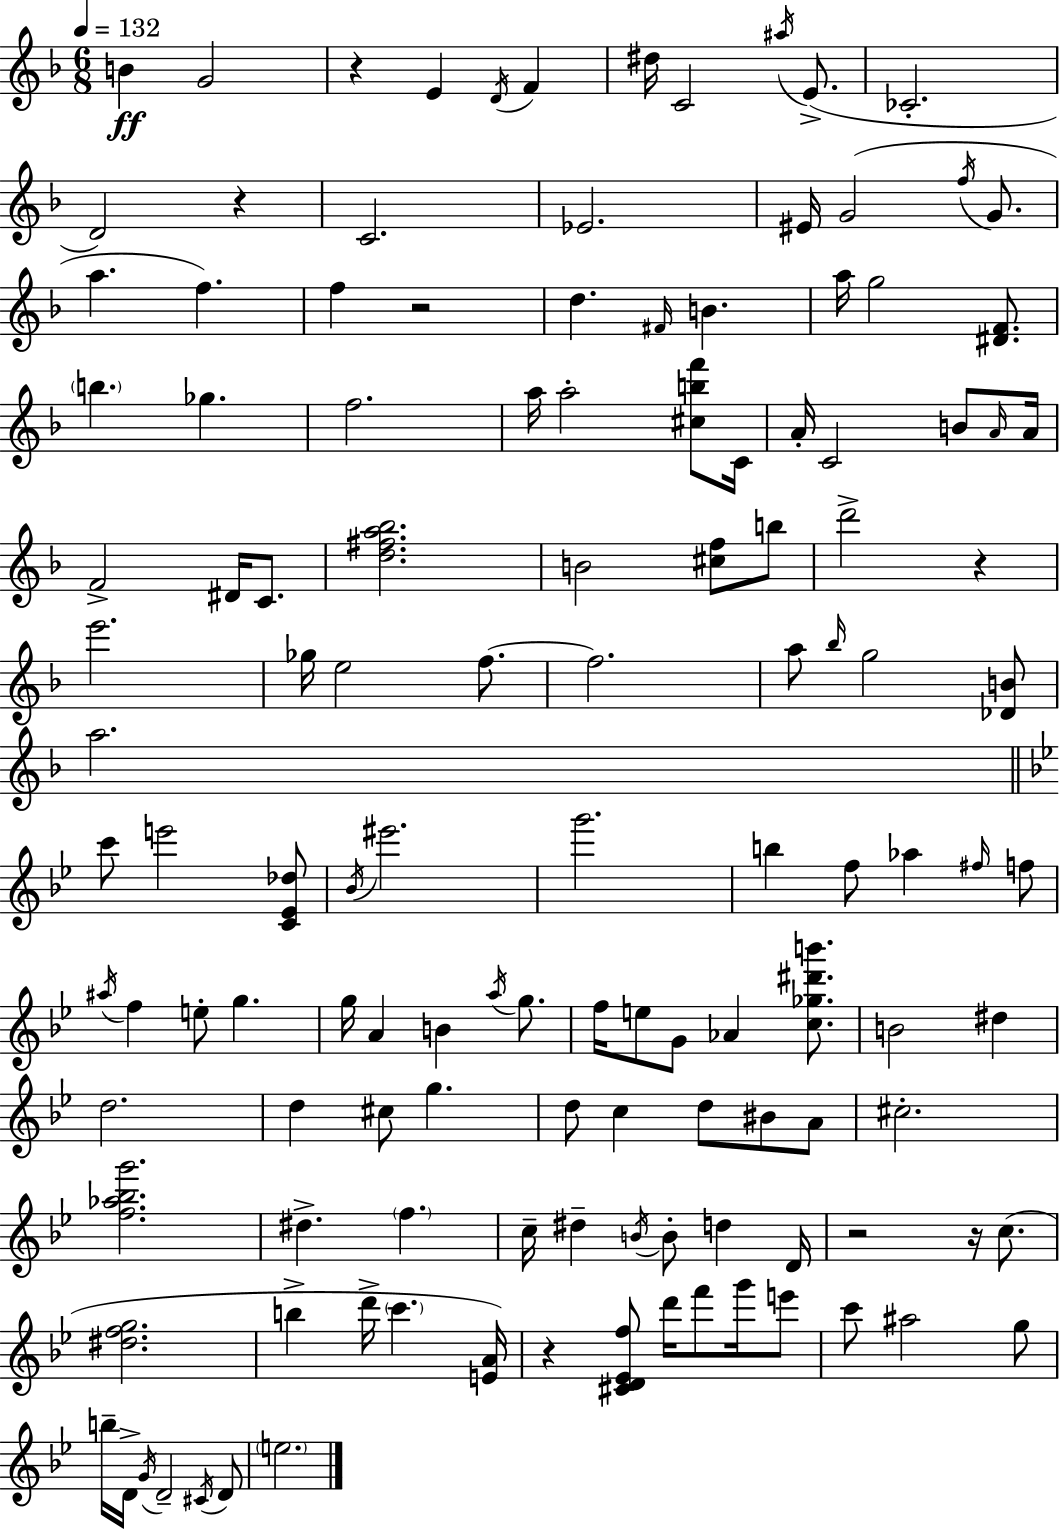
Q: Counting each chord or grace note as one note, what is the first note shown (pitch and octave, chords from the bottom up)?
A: B4